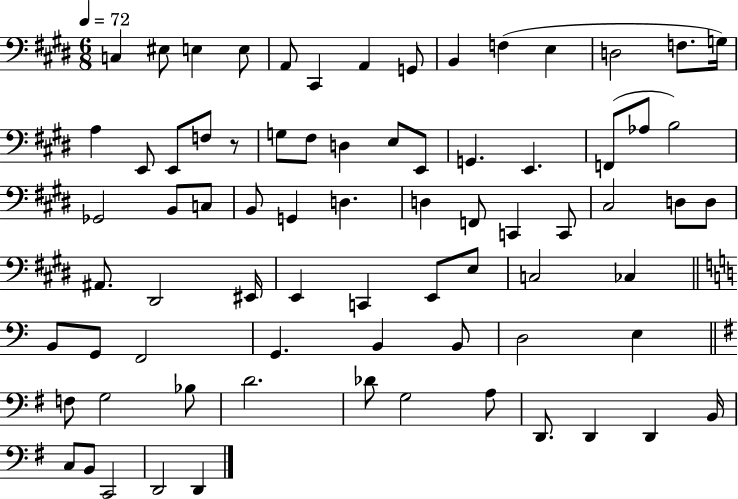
{
  \clef bass
  \numericTimeSignature
  \time 6/8
  \key e \major
  \tempo 4 = 72
  c4 eis8 e4 e8 | a,8 cis,4 a,4 g,8 | b,4 f4( e4 | d2 f8. g16) | \break a4 e,8 e,8 f8 r8 | g8 fis8 d4 e8 e,8 | g,4. e,4. | f,8( aes8 b2) | \break ges,2 b,8 c8 | b,8 g,4 d4. | d4 f,8 c,4 c,8 | cis2 d8 d8 | \break ais,8. dis,2 eis,16 | e,4 c,4 e,8 e8 | c2 ces4 | \bar "||" \break \key c \major b,8 g,8 f,2 | g,4. b,4 b,8 | d2 e4 | \bar "||" \break \key g \major f8 g2 bes8 | d'2. | des'8 g2 a8 | d,8. d,4 d,4 b,16 | \break c8 b,8 c,2 | d,2 d,4 | \bar "|."
}